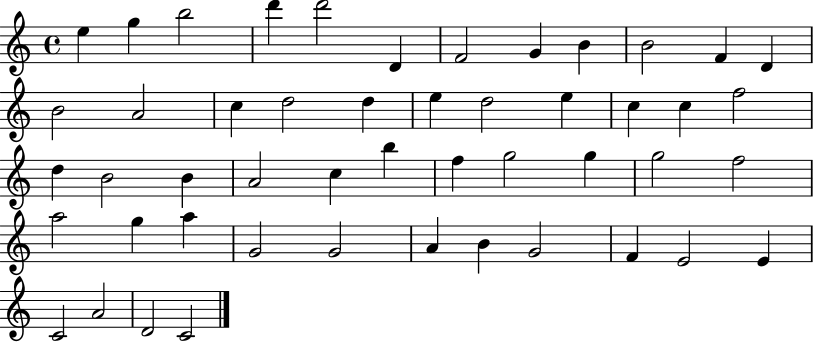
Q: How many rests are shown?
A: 0